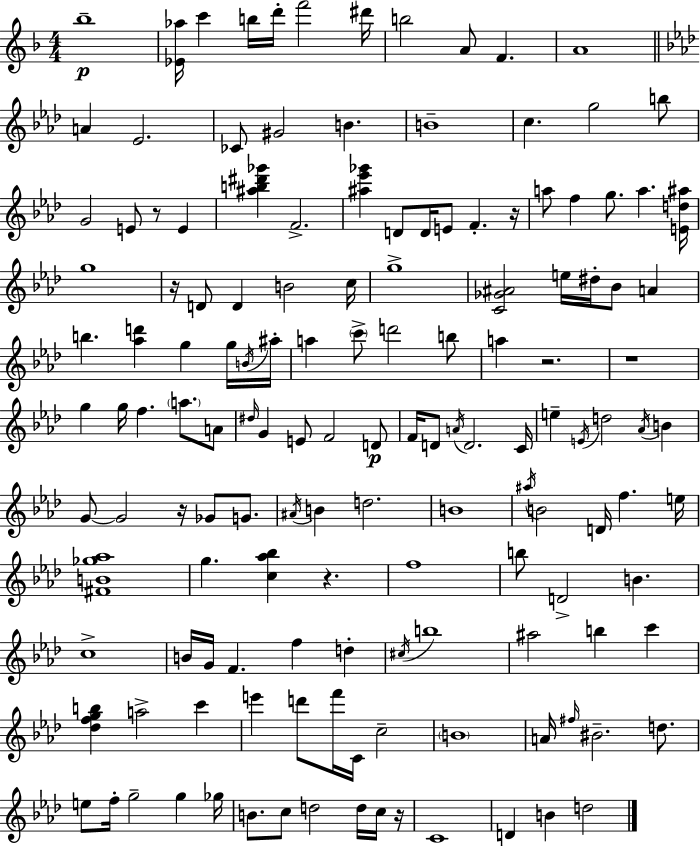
{
  \clef treble
  \numericTimeSignature
  \time 4/4
  \key d \minor
  bes''1--\p | <ees' aes''>16 c'''4 b''16 d'''16-. f'''2 dis'''16 | b''2 a'8 f'4. | a'1 | \break \bar "||" \break \key f \minor a'4 ees'2. | ces'8 gis'2 b'4. | b'1-- | c''4. g''2 b''8 | \break g'2 e'8 r8 e'4 | <ais'' b'' dis''' ges'''>4 f'2.-> | <ais'' ees''' ges'''>4 d'8 d'16 e'8 f'4.-. r16 | a''8 f''4 g''8. a''4. <e' d'' ais''>16 | \break g''1 | r16 d'8 d'4 b'2 c''16 | g''1-> | <c' ges' ais'>2 e''16 dis''16-. bes'8 a'4 | \break b''4. <aes'' d'''>4 g''4 g''16 \acciaccatura { b'16 } ais''16-. | a''4 \parenthesize c'''8-> d'''2 b''8 | a''4 r2. | r1 | \break g''4 g''16 f''4. \parenthesize a''8. a'8 | \grace { dis''16 } g'4 e'8 f'2 d'8\p | f'16 d'8 \acciaccatura { a'16 } d'2. c'16 | e''4-- \acciaccatura { e'16 } d''2 \acciaccatura { aes'16 } b'4 | \break g'8~ g'2 r16 ges'8 g'8. | \acciaccatura { ais'16 } b'4 d''2. | b'1 | \acciaccatura { ais''16 } b'2 d'16 f''4. e''16 | \break <fis' b' ges'' aes''>1 | g''4. <c'' aes'' bes''>4 r4. | f''1 | b''8 d'2-> b'4. | \break c''1-> | b'16 g'16 f'4. f''4 d''4-. | \acciaccatura { cis''16 } b''1 | ais''2 b''4 c'''4 | \break <des'' f'' g'' b''>4 a''2-> c'''4 | e'''4 d'''8 f'''16 c'16 c''2-- | \parenthesize b'1 | a'16 \grace { fis''16 } bis'2.-- d''8. | \break e''8 f''16-. g''2-- g''4 ges''16 | b'8. c''8 d''2 d''16 c''16 r16 | c'1 | d'4 b'4 d''2 | \break \bar "|."
}